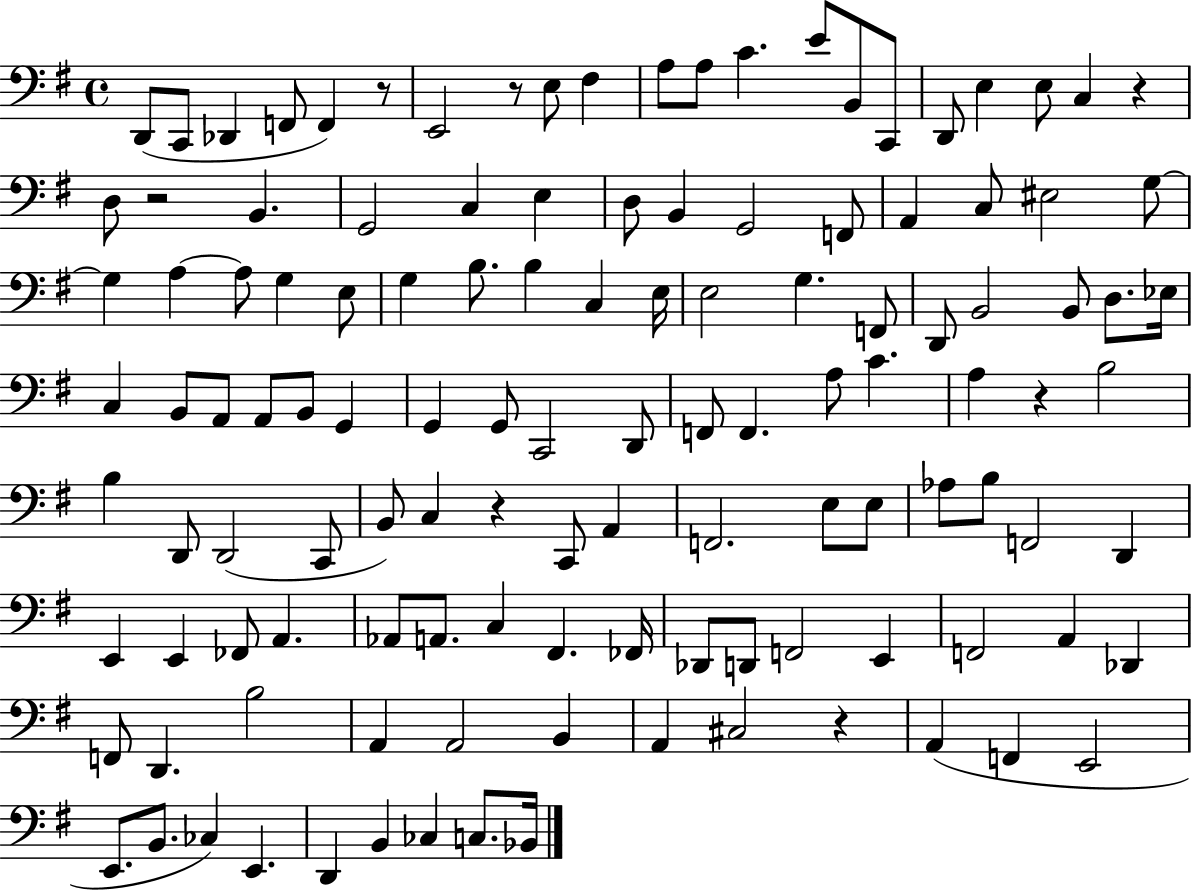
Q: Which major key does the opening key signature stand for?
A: G major